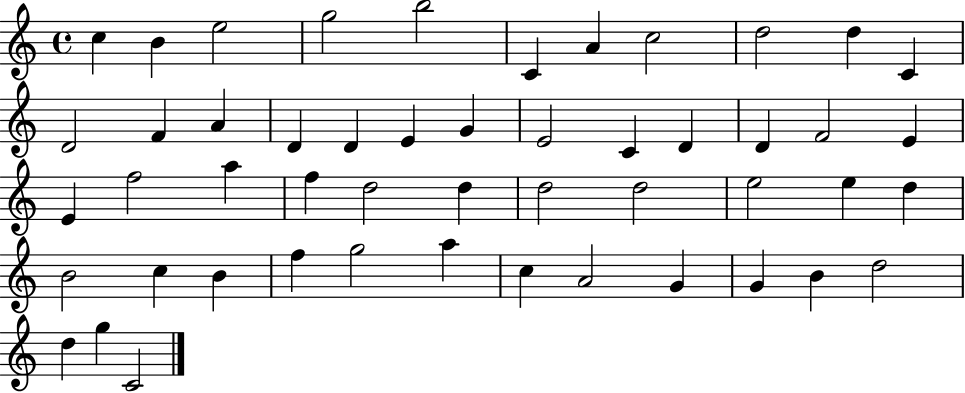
X:1
T:
M:C
L:1/8
K:C
c2 B2 e4 | g4 b4 | C2 A2 c4 | d4 d2 C2 |
D4 F2 A2 | D2 D2 E2 G2 | E4 C2 D2 | D2 F4 E2 |
E2 f4 a2 | f2 d4 d2 | d4 d4 | e4 e2 d2 |
B4 c2 B2 | f2 g4 a2 | c2 A4 G2 | G2 B2 d4 |
d2 g2 C4 |]